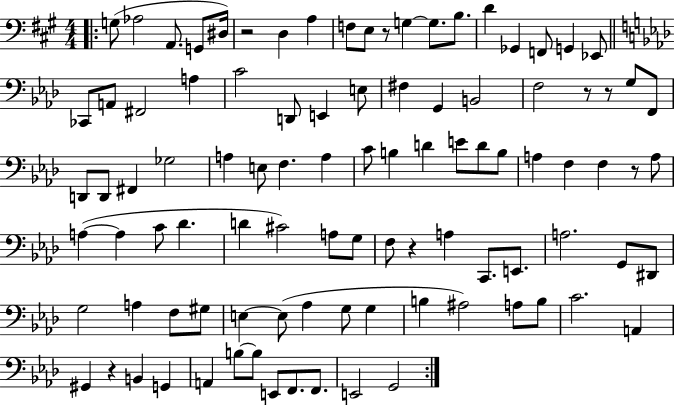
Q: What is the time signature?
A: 4/4